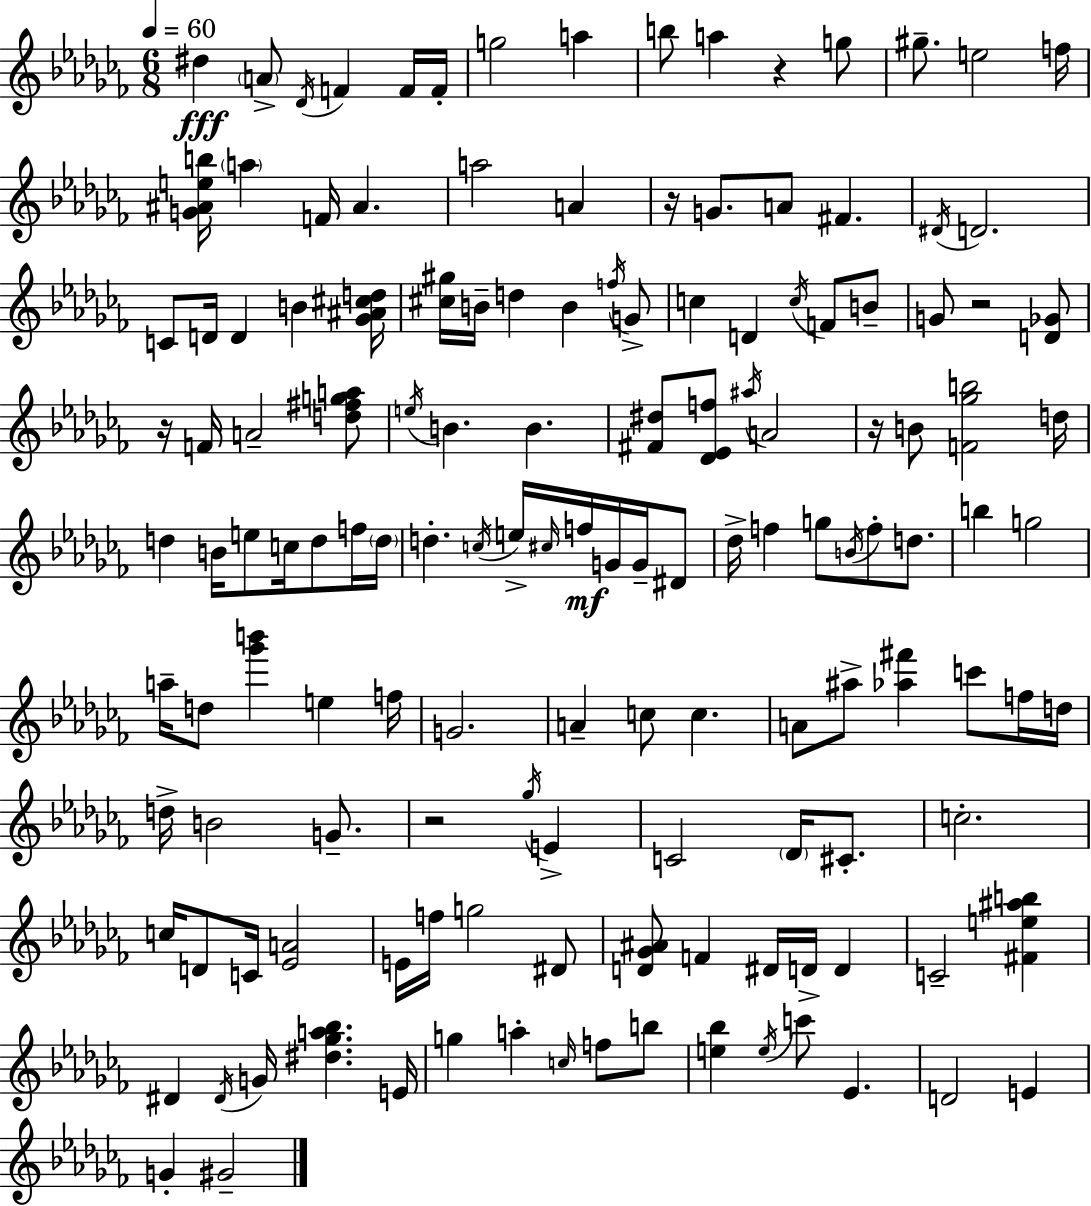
D#5/q A4/e {Db4/s} F4/q F4/s F4/s G5/h A5/q B5/e A5/q R/q G5/e G#5/e. E5/h F5/s [G4,A#4,E5,B5]/s A5/q F4/s A#4/q. A5/h A4/q R/s G4/e. A4/e F#4/q. {D#4/s} D4/h. C4/e D4/s D4/q B4/q [Gb4,A#4,C#5,D5]/s [C#5,G#5]/s B4/s D5/q B4/q {F5/s} G4/e C5/q D4/q {C5/s} F4/e B4/e G4/e R/h [D4,Gb4]/e R/s F4/s A4/h [D5,F#5,G5,A5]/e {E5/s} B4/q. B4/q. [F#4,D#5]/e [Db4,Eb4,F5]/e {A#5/s} A4/h R/s B4/e [F4,Gb5,B5]/h D5/s D5/q B4/s E5/e C5/s D5/e F5/s D5/s D5/q. {C5/s} E5/s {C#5/s} F5/s G4/s G4/s D#4/e Db5/s F5/q G5/e {B4/s} F5/e D5/e. B5/q G5/h A5/s D5/e [Gb6,B6]/q E5/q F5/s G4/h. A4/q C5/e C5/q. A4/e A#5/e [Ab5,F#6]/q C6/e F5/s D5/s D5/s B4/h G4/e. R/h {Gb5/s} E4/q C4/h Db4/s C#4/e. C5/h. C5/s D4/e C4/s [Eb4,A4]/h E4/s F5/s G5/h D#4/e [D4,Gb4,A#4]/e F4/q D#4/s D4/s D4/q C4/h [F#4,E5,A#5,B5]/q D#4/q {D#4/s} G4/s [D#5,Gb5,A5,Bb5]/q. E4/s G5/q A5/q {C5/s} F5/e B5/e [E5,Bb5]/q {E5/s} C6/e Eb4/q. D4/h E4/q G4/q G#4/h